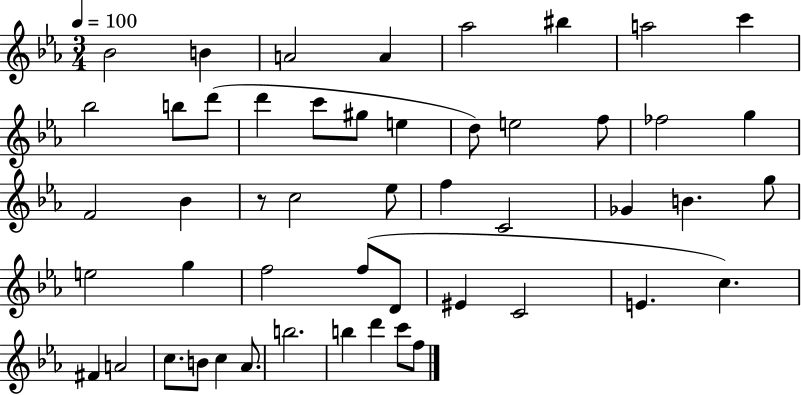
Bb4/h B4/q A4/h A4/q Ab5/h B#5/q A5/h C6/q Bb5/h B5/e D6/e D6/q C6/e G#5/e E5/q D5/e E5/h F5/e Fb5/h G5/q F4/h Bb4/q R/e C5/h Eb5/e F5/q C4/h Gb4/q B4/q. G5/e E5/h G5/q F5/h F5/e D4/e E#4/q C4/h E4/q. C5/q. F#4/q A4/h C5/e. B4/e C5/q Ab4/e. B5/h. B5/q D6/q C6/e F5/e